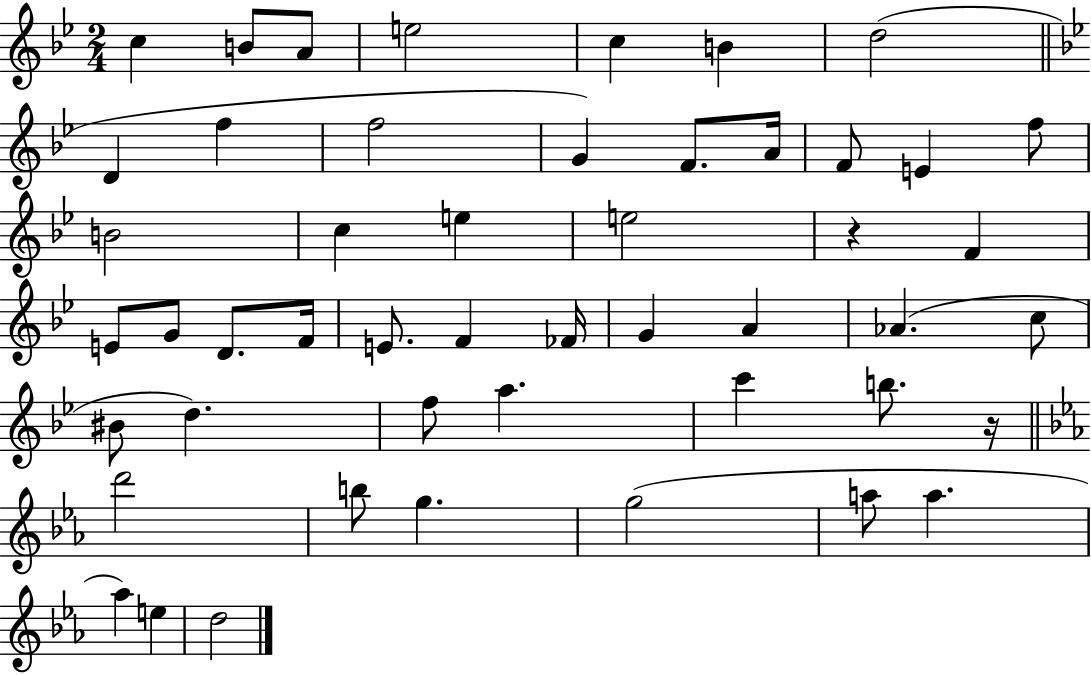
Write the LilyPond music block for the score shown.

{
  \clef treble
  \numericTimeSignature
  \time 2/4
  \key bes \major
  c''4 b'8 a'8 | e''2 | c''4 b'4 | d''2( | \break \bar "||" \break \key g \minor d'4 f''4 | f''2 | g'4) f'8. a'16 | f'8 e'4 f''8 | \break b'2 | c''4 e''4 | e''2 | r4 f'4 | \break e'8 g'8 d'8. f'16 | e'8. f'4 fes'16 | g'4 a'4 | aes'4.( c''8 | \break bis'8 d''4.) | f''8 a''4. | c'''4 b''8. r16 | \bar "||" \break \key ees \major d'''2 | b''8 g''4. | g''2( | a''8 a''4. | \break aes''4) e''4 | d''2 | \bar "|."
}